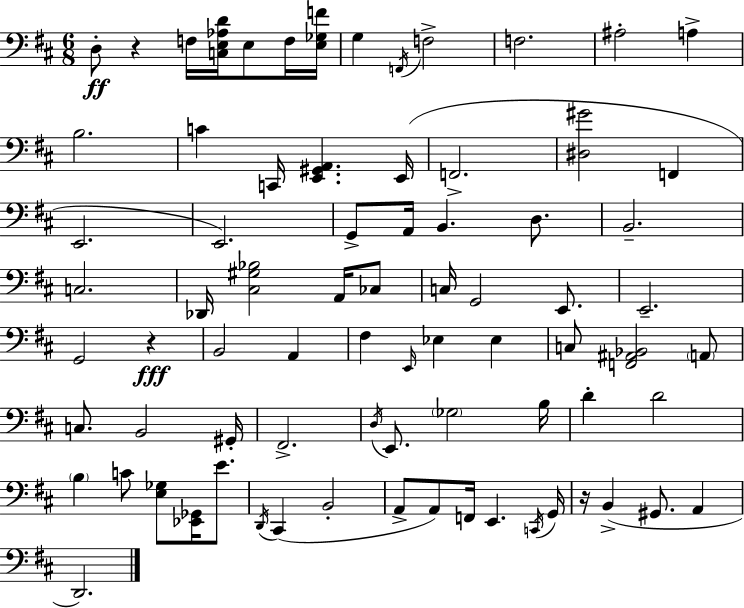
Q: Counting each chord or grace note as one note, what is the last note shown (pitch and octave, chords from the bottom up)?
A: D2